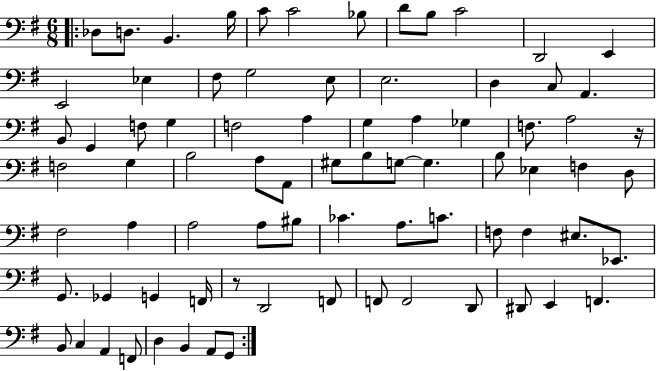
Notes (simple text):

Db3/e D3/e. B2/q. B3/s C4/e C4/h Bb3/e D4/e B3/e C4/h D2/h E2/q E2/h Eb3/q F#3/e G3/h E3/e E3/h. D3/q C3/e A2/q. B2/e G2/q F3/e G3/q F3/h A3/q G3/q A3/q Gb3/q F3/e. A3/h R/s F3/h G3/q B3/h A3/e A2/e G#3/e B3/e G3/e G3/q. B3/e Eb3/q F3/q D3/e F#3/h A3/q A3/h A3/e B#3/e Cb4/q. A3/e. C4/e. F3/e F3/q E#3/e. Eb2/e. G2/e. Gb2/q G2/q F2/s R/e D2/h F2/e F2/e F2/h D2/e D#2/e E2/q F2/q. B2/e C3/q A2/q F2/e D3/q B2/q A2/e G2/e